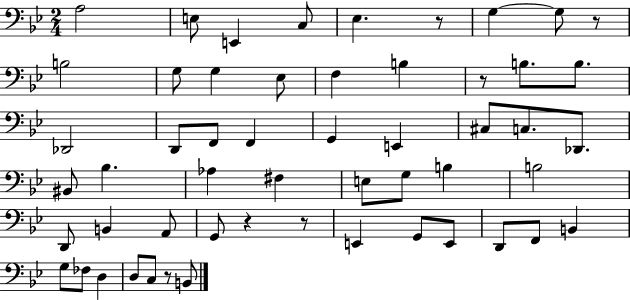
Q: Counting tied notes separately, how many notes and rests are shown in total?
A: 54